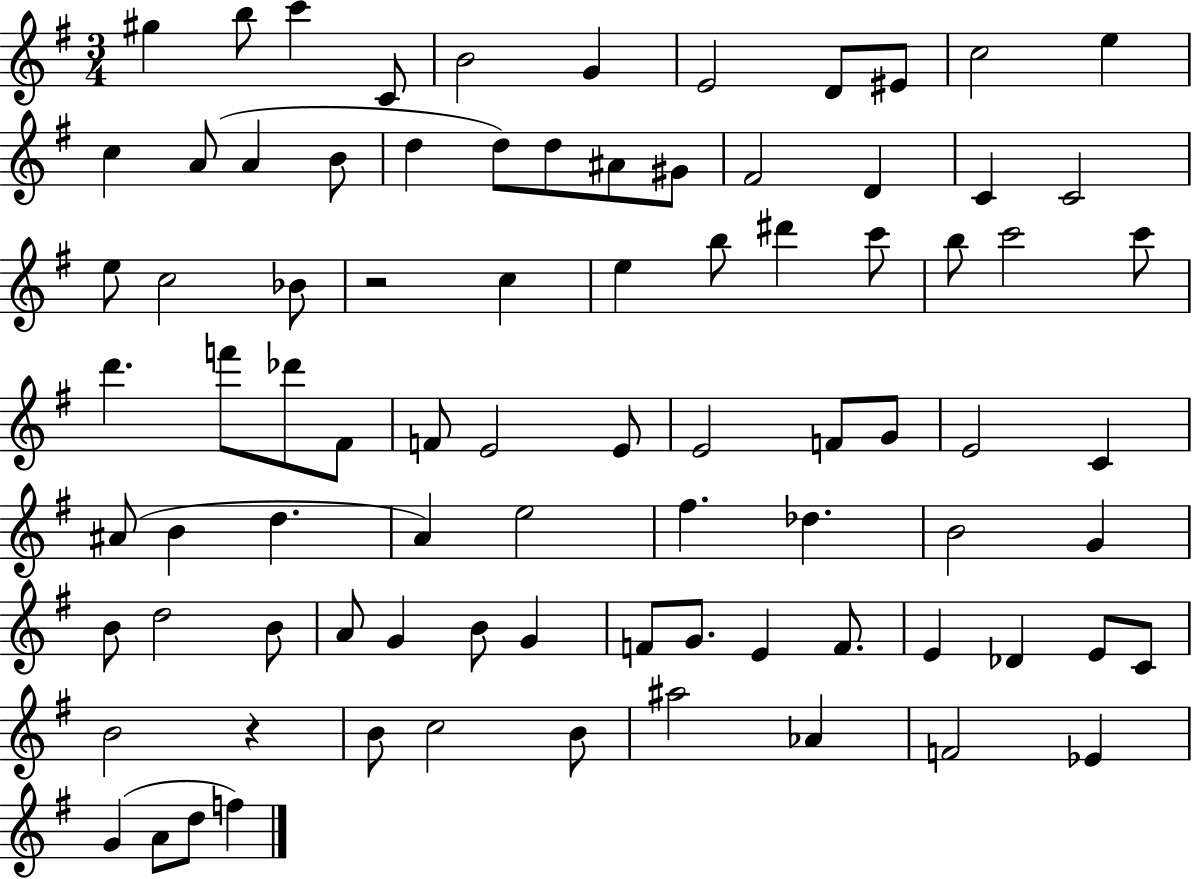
X:1
T:
M:3/4
L:1/8
K:G
^g2 b c'2 C | B4 G2 | E4 D ^E | c4 e2 |
c2 (A A2 B | d2 d) d ^A ^G | F4 D2 | C2 C4 |
e c4 _B | z4 c2 | e2 b ^d'2 c' | b c'4 c' |
d'3 =f' _d' ^F | =F E4 E | E4 =F G | E4 C2 |
(^A B2 d3 | A2) e4 | f3 _d3 | B4 G2 |
B d4 B | A G2 B G2 | =F G3/2 E2 =F3/2 | E2 _D2 E C |
B4 z2 | B c4 B | ^a4 _A2 | =F4 _E2 |
(G2 A d =f2) |]